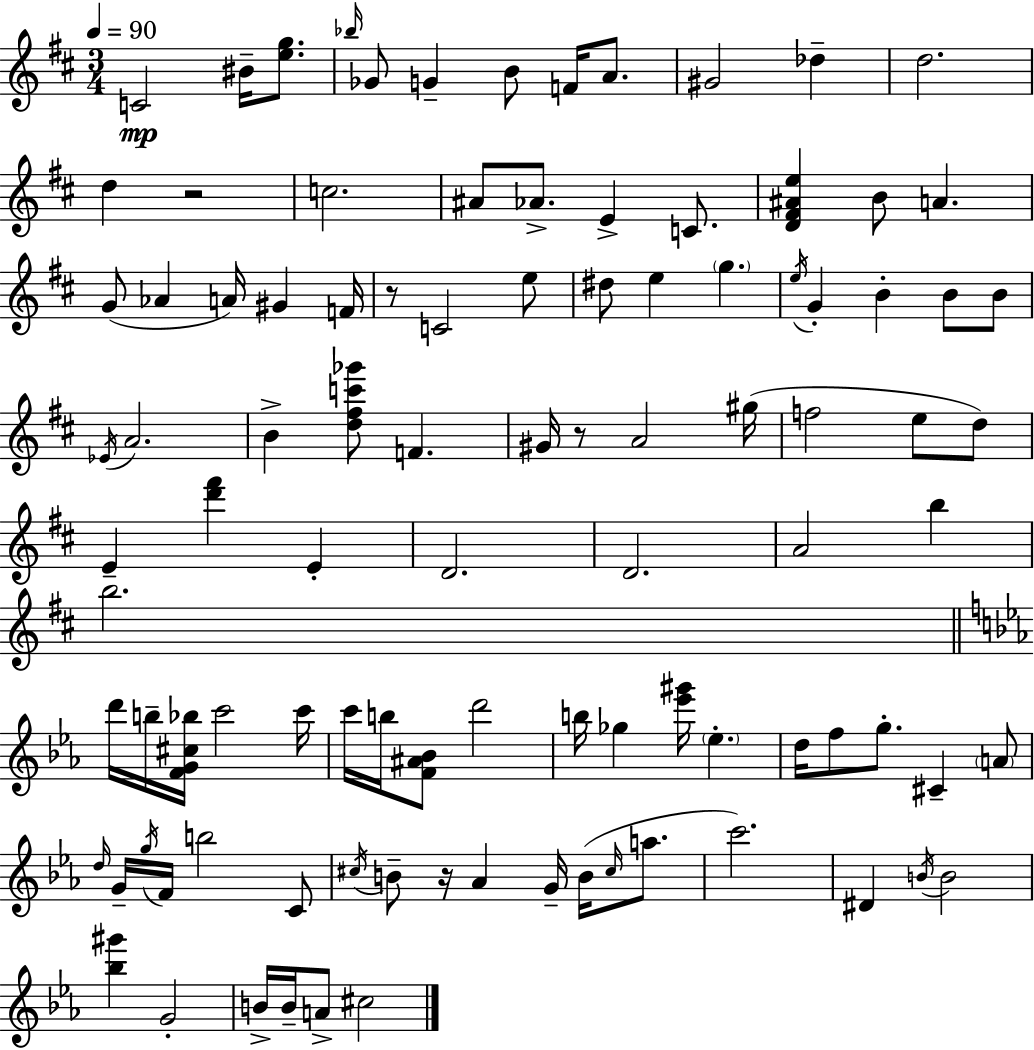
C4/h B#4/s [E5,G5]/e. {Bb5/s} Gb4/e G4/q B4/e F4/s A4/e. G#4/h Db5/q D5/h. D5/q R/h C5/h. A#4/e Ab4/e. E4/q C4/e. [D4,F#4,A#4,E5]/q B4/e A4/q. G4/e Ab4/q A4/s G#4/q F4/s R/e C4/h E5/e D#5/e E5/q G5/q. {E5/s} G4/q B4/q B4/e B4/e {Eb4/s} A4/h. B4/q [D5,F#5,C6,Gb6]/e F4/q. G#4/s R/e A4/h G#5/s F5/h E5/e D5/e E4/q [D6,F#6]/q E4/q D4/h. D4/h. A4/h B5/q B5/h. D6/s B5/s [F4,G4,C#5,Bb5]/s C6/h C6/s C6/s B5/s [F4,A#4,Bb4]/e D6/h B5/s Gb5/q [Eb6,G#6]/s Eb5/q. D5/s F5/e G5/e. C#4/q A4/e {D5/s} G4/s {G5/s} F4/s B5/h C4/e {C#5/s} B4/e R/s Ab4/q G4/s B4/s {C#5/s} A5/e. C6/h. D#4/q {B4/s} B4/h [Bb5,G#6]/q G4/h B4/s B4/s A4/e C#5/h